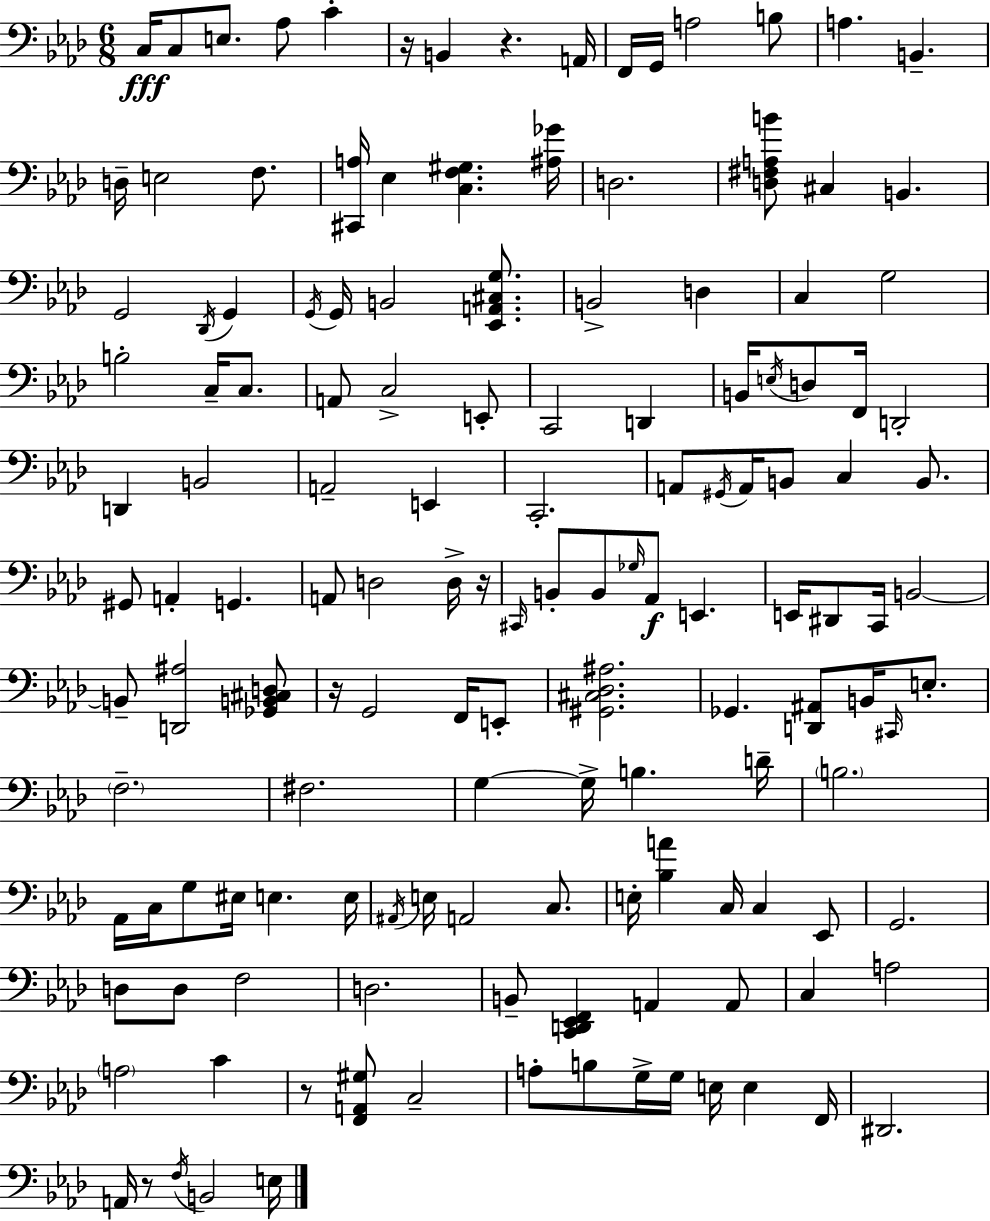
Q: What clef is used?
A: bass